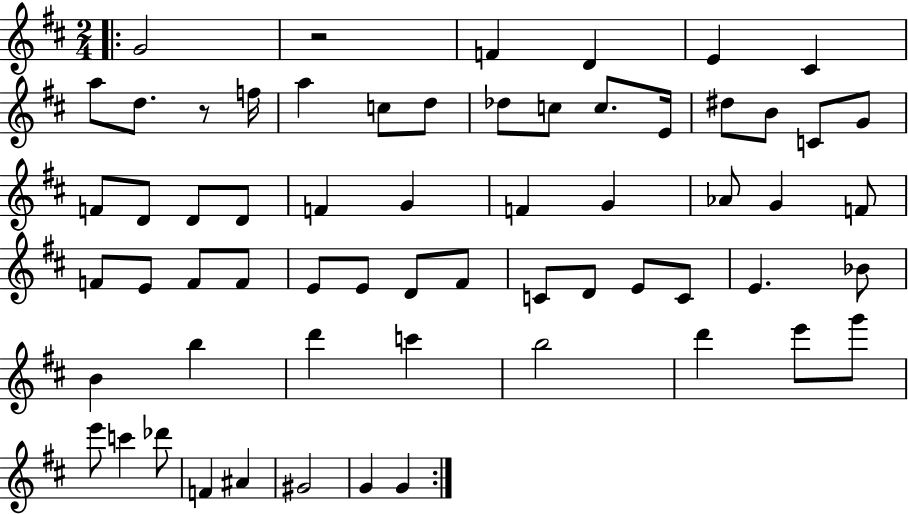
G4/h R/h F4/q D4/q E4/q C#4/q A5/e D5/e. R/e F5/s A5/q C5/e D5/e Db5/e C5/e C5/e. E4/s D#5/e B4/e C4/e G4/e F4/e D4/e D4/e D4/e F4/q G4/q F4/q G4/q Ab4/e G4/q F4/e F4/e E4/e F4/e F4/e E4/e E4/e D4/e F#4/e C4/e D4/e E4/e C4/e E4/q. Bb4/e B4/q B5/q D6/q C6/q B5/h D6/q E6/e G6/e E6/e C6/q Db6/e F4/q A#4/q G#4/h G4/q G4/q